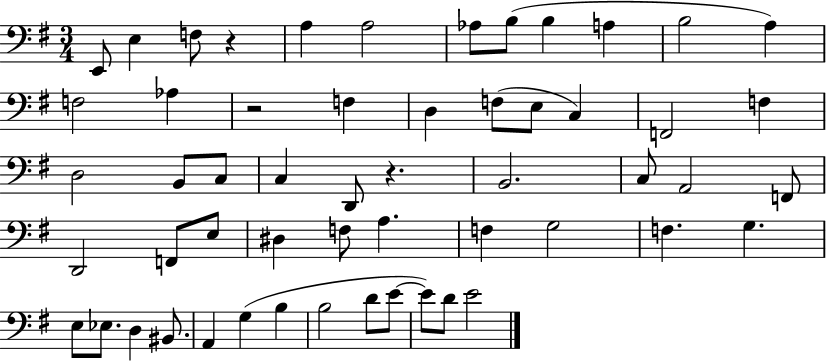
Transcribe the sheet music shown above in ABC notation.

X:1
T:
M:3/4
L:1/8
K:G clef=bass
E,, E,2 =F, z2 | A,2 A,4 | _A, (B, B,2 =A,2 | B,4 A,2) |
=F,4 _A,2 | z4 =F,2 | D,2 (=F, E, C,2) | =F,,4 =F,2 |
D,4 B,, C, | C,2 D,, z3 | B,,6 | C, A,,4 =F,, |
D,,4 =F,, E, | ^D,2 =F, A,3 | =F,2 G,4 | =F,3 G,3 |
E, _E,3/2 D,2 ^B,,3/2 | A,,2 (G,2 B,2 | B,4 D E- | E) D E4 |]